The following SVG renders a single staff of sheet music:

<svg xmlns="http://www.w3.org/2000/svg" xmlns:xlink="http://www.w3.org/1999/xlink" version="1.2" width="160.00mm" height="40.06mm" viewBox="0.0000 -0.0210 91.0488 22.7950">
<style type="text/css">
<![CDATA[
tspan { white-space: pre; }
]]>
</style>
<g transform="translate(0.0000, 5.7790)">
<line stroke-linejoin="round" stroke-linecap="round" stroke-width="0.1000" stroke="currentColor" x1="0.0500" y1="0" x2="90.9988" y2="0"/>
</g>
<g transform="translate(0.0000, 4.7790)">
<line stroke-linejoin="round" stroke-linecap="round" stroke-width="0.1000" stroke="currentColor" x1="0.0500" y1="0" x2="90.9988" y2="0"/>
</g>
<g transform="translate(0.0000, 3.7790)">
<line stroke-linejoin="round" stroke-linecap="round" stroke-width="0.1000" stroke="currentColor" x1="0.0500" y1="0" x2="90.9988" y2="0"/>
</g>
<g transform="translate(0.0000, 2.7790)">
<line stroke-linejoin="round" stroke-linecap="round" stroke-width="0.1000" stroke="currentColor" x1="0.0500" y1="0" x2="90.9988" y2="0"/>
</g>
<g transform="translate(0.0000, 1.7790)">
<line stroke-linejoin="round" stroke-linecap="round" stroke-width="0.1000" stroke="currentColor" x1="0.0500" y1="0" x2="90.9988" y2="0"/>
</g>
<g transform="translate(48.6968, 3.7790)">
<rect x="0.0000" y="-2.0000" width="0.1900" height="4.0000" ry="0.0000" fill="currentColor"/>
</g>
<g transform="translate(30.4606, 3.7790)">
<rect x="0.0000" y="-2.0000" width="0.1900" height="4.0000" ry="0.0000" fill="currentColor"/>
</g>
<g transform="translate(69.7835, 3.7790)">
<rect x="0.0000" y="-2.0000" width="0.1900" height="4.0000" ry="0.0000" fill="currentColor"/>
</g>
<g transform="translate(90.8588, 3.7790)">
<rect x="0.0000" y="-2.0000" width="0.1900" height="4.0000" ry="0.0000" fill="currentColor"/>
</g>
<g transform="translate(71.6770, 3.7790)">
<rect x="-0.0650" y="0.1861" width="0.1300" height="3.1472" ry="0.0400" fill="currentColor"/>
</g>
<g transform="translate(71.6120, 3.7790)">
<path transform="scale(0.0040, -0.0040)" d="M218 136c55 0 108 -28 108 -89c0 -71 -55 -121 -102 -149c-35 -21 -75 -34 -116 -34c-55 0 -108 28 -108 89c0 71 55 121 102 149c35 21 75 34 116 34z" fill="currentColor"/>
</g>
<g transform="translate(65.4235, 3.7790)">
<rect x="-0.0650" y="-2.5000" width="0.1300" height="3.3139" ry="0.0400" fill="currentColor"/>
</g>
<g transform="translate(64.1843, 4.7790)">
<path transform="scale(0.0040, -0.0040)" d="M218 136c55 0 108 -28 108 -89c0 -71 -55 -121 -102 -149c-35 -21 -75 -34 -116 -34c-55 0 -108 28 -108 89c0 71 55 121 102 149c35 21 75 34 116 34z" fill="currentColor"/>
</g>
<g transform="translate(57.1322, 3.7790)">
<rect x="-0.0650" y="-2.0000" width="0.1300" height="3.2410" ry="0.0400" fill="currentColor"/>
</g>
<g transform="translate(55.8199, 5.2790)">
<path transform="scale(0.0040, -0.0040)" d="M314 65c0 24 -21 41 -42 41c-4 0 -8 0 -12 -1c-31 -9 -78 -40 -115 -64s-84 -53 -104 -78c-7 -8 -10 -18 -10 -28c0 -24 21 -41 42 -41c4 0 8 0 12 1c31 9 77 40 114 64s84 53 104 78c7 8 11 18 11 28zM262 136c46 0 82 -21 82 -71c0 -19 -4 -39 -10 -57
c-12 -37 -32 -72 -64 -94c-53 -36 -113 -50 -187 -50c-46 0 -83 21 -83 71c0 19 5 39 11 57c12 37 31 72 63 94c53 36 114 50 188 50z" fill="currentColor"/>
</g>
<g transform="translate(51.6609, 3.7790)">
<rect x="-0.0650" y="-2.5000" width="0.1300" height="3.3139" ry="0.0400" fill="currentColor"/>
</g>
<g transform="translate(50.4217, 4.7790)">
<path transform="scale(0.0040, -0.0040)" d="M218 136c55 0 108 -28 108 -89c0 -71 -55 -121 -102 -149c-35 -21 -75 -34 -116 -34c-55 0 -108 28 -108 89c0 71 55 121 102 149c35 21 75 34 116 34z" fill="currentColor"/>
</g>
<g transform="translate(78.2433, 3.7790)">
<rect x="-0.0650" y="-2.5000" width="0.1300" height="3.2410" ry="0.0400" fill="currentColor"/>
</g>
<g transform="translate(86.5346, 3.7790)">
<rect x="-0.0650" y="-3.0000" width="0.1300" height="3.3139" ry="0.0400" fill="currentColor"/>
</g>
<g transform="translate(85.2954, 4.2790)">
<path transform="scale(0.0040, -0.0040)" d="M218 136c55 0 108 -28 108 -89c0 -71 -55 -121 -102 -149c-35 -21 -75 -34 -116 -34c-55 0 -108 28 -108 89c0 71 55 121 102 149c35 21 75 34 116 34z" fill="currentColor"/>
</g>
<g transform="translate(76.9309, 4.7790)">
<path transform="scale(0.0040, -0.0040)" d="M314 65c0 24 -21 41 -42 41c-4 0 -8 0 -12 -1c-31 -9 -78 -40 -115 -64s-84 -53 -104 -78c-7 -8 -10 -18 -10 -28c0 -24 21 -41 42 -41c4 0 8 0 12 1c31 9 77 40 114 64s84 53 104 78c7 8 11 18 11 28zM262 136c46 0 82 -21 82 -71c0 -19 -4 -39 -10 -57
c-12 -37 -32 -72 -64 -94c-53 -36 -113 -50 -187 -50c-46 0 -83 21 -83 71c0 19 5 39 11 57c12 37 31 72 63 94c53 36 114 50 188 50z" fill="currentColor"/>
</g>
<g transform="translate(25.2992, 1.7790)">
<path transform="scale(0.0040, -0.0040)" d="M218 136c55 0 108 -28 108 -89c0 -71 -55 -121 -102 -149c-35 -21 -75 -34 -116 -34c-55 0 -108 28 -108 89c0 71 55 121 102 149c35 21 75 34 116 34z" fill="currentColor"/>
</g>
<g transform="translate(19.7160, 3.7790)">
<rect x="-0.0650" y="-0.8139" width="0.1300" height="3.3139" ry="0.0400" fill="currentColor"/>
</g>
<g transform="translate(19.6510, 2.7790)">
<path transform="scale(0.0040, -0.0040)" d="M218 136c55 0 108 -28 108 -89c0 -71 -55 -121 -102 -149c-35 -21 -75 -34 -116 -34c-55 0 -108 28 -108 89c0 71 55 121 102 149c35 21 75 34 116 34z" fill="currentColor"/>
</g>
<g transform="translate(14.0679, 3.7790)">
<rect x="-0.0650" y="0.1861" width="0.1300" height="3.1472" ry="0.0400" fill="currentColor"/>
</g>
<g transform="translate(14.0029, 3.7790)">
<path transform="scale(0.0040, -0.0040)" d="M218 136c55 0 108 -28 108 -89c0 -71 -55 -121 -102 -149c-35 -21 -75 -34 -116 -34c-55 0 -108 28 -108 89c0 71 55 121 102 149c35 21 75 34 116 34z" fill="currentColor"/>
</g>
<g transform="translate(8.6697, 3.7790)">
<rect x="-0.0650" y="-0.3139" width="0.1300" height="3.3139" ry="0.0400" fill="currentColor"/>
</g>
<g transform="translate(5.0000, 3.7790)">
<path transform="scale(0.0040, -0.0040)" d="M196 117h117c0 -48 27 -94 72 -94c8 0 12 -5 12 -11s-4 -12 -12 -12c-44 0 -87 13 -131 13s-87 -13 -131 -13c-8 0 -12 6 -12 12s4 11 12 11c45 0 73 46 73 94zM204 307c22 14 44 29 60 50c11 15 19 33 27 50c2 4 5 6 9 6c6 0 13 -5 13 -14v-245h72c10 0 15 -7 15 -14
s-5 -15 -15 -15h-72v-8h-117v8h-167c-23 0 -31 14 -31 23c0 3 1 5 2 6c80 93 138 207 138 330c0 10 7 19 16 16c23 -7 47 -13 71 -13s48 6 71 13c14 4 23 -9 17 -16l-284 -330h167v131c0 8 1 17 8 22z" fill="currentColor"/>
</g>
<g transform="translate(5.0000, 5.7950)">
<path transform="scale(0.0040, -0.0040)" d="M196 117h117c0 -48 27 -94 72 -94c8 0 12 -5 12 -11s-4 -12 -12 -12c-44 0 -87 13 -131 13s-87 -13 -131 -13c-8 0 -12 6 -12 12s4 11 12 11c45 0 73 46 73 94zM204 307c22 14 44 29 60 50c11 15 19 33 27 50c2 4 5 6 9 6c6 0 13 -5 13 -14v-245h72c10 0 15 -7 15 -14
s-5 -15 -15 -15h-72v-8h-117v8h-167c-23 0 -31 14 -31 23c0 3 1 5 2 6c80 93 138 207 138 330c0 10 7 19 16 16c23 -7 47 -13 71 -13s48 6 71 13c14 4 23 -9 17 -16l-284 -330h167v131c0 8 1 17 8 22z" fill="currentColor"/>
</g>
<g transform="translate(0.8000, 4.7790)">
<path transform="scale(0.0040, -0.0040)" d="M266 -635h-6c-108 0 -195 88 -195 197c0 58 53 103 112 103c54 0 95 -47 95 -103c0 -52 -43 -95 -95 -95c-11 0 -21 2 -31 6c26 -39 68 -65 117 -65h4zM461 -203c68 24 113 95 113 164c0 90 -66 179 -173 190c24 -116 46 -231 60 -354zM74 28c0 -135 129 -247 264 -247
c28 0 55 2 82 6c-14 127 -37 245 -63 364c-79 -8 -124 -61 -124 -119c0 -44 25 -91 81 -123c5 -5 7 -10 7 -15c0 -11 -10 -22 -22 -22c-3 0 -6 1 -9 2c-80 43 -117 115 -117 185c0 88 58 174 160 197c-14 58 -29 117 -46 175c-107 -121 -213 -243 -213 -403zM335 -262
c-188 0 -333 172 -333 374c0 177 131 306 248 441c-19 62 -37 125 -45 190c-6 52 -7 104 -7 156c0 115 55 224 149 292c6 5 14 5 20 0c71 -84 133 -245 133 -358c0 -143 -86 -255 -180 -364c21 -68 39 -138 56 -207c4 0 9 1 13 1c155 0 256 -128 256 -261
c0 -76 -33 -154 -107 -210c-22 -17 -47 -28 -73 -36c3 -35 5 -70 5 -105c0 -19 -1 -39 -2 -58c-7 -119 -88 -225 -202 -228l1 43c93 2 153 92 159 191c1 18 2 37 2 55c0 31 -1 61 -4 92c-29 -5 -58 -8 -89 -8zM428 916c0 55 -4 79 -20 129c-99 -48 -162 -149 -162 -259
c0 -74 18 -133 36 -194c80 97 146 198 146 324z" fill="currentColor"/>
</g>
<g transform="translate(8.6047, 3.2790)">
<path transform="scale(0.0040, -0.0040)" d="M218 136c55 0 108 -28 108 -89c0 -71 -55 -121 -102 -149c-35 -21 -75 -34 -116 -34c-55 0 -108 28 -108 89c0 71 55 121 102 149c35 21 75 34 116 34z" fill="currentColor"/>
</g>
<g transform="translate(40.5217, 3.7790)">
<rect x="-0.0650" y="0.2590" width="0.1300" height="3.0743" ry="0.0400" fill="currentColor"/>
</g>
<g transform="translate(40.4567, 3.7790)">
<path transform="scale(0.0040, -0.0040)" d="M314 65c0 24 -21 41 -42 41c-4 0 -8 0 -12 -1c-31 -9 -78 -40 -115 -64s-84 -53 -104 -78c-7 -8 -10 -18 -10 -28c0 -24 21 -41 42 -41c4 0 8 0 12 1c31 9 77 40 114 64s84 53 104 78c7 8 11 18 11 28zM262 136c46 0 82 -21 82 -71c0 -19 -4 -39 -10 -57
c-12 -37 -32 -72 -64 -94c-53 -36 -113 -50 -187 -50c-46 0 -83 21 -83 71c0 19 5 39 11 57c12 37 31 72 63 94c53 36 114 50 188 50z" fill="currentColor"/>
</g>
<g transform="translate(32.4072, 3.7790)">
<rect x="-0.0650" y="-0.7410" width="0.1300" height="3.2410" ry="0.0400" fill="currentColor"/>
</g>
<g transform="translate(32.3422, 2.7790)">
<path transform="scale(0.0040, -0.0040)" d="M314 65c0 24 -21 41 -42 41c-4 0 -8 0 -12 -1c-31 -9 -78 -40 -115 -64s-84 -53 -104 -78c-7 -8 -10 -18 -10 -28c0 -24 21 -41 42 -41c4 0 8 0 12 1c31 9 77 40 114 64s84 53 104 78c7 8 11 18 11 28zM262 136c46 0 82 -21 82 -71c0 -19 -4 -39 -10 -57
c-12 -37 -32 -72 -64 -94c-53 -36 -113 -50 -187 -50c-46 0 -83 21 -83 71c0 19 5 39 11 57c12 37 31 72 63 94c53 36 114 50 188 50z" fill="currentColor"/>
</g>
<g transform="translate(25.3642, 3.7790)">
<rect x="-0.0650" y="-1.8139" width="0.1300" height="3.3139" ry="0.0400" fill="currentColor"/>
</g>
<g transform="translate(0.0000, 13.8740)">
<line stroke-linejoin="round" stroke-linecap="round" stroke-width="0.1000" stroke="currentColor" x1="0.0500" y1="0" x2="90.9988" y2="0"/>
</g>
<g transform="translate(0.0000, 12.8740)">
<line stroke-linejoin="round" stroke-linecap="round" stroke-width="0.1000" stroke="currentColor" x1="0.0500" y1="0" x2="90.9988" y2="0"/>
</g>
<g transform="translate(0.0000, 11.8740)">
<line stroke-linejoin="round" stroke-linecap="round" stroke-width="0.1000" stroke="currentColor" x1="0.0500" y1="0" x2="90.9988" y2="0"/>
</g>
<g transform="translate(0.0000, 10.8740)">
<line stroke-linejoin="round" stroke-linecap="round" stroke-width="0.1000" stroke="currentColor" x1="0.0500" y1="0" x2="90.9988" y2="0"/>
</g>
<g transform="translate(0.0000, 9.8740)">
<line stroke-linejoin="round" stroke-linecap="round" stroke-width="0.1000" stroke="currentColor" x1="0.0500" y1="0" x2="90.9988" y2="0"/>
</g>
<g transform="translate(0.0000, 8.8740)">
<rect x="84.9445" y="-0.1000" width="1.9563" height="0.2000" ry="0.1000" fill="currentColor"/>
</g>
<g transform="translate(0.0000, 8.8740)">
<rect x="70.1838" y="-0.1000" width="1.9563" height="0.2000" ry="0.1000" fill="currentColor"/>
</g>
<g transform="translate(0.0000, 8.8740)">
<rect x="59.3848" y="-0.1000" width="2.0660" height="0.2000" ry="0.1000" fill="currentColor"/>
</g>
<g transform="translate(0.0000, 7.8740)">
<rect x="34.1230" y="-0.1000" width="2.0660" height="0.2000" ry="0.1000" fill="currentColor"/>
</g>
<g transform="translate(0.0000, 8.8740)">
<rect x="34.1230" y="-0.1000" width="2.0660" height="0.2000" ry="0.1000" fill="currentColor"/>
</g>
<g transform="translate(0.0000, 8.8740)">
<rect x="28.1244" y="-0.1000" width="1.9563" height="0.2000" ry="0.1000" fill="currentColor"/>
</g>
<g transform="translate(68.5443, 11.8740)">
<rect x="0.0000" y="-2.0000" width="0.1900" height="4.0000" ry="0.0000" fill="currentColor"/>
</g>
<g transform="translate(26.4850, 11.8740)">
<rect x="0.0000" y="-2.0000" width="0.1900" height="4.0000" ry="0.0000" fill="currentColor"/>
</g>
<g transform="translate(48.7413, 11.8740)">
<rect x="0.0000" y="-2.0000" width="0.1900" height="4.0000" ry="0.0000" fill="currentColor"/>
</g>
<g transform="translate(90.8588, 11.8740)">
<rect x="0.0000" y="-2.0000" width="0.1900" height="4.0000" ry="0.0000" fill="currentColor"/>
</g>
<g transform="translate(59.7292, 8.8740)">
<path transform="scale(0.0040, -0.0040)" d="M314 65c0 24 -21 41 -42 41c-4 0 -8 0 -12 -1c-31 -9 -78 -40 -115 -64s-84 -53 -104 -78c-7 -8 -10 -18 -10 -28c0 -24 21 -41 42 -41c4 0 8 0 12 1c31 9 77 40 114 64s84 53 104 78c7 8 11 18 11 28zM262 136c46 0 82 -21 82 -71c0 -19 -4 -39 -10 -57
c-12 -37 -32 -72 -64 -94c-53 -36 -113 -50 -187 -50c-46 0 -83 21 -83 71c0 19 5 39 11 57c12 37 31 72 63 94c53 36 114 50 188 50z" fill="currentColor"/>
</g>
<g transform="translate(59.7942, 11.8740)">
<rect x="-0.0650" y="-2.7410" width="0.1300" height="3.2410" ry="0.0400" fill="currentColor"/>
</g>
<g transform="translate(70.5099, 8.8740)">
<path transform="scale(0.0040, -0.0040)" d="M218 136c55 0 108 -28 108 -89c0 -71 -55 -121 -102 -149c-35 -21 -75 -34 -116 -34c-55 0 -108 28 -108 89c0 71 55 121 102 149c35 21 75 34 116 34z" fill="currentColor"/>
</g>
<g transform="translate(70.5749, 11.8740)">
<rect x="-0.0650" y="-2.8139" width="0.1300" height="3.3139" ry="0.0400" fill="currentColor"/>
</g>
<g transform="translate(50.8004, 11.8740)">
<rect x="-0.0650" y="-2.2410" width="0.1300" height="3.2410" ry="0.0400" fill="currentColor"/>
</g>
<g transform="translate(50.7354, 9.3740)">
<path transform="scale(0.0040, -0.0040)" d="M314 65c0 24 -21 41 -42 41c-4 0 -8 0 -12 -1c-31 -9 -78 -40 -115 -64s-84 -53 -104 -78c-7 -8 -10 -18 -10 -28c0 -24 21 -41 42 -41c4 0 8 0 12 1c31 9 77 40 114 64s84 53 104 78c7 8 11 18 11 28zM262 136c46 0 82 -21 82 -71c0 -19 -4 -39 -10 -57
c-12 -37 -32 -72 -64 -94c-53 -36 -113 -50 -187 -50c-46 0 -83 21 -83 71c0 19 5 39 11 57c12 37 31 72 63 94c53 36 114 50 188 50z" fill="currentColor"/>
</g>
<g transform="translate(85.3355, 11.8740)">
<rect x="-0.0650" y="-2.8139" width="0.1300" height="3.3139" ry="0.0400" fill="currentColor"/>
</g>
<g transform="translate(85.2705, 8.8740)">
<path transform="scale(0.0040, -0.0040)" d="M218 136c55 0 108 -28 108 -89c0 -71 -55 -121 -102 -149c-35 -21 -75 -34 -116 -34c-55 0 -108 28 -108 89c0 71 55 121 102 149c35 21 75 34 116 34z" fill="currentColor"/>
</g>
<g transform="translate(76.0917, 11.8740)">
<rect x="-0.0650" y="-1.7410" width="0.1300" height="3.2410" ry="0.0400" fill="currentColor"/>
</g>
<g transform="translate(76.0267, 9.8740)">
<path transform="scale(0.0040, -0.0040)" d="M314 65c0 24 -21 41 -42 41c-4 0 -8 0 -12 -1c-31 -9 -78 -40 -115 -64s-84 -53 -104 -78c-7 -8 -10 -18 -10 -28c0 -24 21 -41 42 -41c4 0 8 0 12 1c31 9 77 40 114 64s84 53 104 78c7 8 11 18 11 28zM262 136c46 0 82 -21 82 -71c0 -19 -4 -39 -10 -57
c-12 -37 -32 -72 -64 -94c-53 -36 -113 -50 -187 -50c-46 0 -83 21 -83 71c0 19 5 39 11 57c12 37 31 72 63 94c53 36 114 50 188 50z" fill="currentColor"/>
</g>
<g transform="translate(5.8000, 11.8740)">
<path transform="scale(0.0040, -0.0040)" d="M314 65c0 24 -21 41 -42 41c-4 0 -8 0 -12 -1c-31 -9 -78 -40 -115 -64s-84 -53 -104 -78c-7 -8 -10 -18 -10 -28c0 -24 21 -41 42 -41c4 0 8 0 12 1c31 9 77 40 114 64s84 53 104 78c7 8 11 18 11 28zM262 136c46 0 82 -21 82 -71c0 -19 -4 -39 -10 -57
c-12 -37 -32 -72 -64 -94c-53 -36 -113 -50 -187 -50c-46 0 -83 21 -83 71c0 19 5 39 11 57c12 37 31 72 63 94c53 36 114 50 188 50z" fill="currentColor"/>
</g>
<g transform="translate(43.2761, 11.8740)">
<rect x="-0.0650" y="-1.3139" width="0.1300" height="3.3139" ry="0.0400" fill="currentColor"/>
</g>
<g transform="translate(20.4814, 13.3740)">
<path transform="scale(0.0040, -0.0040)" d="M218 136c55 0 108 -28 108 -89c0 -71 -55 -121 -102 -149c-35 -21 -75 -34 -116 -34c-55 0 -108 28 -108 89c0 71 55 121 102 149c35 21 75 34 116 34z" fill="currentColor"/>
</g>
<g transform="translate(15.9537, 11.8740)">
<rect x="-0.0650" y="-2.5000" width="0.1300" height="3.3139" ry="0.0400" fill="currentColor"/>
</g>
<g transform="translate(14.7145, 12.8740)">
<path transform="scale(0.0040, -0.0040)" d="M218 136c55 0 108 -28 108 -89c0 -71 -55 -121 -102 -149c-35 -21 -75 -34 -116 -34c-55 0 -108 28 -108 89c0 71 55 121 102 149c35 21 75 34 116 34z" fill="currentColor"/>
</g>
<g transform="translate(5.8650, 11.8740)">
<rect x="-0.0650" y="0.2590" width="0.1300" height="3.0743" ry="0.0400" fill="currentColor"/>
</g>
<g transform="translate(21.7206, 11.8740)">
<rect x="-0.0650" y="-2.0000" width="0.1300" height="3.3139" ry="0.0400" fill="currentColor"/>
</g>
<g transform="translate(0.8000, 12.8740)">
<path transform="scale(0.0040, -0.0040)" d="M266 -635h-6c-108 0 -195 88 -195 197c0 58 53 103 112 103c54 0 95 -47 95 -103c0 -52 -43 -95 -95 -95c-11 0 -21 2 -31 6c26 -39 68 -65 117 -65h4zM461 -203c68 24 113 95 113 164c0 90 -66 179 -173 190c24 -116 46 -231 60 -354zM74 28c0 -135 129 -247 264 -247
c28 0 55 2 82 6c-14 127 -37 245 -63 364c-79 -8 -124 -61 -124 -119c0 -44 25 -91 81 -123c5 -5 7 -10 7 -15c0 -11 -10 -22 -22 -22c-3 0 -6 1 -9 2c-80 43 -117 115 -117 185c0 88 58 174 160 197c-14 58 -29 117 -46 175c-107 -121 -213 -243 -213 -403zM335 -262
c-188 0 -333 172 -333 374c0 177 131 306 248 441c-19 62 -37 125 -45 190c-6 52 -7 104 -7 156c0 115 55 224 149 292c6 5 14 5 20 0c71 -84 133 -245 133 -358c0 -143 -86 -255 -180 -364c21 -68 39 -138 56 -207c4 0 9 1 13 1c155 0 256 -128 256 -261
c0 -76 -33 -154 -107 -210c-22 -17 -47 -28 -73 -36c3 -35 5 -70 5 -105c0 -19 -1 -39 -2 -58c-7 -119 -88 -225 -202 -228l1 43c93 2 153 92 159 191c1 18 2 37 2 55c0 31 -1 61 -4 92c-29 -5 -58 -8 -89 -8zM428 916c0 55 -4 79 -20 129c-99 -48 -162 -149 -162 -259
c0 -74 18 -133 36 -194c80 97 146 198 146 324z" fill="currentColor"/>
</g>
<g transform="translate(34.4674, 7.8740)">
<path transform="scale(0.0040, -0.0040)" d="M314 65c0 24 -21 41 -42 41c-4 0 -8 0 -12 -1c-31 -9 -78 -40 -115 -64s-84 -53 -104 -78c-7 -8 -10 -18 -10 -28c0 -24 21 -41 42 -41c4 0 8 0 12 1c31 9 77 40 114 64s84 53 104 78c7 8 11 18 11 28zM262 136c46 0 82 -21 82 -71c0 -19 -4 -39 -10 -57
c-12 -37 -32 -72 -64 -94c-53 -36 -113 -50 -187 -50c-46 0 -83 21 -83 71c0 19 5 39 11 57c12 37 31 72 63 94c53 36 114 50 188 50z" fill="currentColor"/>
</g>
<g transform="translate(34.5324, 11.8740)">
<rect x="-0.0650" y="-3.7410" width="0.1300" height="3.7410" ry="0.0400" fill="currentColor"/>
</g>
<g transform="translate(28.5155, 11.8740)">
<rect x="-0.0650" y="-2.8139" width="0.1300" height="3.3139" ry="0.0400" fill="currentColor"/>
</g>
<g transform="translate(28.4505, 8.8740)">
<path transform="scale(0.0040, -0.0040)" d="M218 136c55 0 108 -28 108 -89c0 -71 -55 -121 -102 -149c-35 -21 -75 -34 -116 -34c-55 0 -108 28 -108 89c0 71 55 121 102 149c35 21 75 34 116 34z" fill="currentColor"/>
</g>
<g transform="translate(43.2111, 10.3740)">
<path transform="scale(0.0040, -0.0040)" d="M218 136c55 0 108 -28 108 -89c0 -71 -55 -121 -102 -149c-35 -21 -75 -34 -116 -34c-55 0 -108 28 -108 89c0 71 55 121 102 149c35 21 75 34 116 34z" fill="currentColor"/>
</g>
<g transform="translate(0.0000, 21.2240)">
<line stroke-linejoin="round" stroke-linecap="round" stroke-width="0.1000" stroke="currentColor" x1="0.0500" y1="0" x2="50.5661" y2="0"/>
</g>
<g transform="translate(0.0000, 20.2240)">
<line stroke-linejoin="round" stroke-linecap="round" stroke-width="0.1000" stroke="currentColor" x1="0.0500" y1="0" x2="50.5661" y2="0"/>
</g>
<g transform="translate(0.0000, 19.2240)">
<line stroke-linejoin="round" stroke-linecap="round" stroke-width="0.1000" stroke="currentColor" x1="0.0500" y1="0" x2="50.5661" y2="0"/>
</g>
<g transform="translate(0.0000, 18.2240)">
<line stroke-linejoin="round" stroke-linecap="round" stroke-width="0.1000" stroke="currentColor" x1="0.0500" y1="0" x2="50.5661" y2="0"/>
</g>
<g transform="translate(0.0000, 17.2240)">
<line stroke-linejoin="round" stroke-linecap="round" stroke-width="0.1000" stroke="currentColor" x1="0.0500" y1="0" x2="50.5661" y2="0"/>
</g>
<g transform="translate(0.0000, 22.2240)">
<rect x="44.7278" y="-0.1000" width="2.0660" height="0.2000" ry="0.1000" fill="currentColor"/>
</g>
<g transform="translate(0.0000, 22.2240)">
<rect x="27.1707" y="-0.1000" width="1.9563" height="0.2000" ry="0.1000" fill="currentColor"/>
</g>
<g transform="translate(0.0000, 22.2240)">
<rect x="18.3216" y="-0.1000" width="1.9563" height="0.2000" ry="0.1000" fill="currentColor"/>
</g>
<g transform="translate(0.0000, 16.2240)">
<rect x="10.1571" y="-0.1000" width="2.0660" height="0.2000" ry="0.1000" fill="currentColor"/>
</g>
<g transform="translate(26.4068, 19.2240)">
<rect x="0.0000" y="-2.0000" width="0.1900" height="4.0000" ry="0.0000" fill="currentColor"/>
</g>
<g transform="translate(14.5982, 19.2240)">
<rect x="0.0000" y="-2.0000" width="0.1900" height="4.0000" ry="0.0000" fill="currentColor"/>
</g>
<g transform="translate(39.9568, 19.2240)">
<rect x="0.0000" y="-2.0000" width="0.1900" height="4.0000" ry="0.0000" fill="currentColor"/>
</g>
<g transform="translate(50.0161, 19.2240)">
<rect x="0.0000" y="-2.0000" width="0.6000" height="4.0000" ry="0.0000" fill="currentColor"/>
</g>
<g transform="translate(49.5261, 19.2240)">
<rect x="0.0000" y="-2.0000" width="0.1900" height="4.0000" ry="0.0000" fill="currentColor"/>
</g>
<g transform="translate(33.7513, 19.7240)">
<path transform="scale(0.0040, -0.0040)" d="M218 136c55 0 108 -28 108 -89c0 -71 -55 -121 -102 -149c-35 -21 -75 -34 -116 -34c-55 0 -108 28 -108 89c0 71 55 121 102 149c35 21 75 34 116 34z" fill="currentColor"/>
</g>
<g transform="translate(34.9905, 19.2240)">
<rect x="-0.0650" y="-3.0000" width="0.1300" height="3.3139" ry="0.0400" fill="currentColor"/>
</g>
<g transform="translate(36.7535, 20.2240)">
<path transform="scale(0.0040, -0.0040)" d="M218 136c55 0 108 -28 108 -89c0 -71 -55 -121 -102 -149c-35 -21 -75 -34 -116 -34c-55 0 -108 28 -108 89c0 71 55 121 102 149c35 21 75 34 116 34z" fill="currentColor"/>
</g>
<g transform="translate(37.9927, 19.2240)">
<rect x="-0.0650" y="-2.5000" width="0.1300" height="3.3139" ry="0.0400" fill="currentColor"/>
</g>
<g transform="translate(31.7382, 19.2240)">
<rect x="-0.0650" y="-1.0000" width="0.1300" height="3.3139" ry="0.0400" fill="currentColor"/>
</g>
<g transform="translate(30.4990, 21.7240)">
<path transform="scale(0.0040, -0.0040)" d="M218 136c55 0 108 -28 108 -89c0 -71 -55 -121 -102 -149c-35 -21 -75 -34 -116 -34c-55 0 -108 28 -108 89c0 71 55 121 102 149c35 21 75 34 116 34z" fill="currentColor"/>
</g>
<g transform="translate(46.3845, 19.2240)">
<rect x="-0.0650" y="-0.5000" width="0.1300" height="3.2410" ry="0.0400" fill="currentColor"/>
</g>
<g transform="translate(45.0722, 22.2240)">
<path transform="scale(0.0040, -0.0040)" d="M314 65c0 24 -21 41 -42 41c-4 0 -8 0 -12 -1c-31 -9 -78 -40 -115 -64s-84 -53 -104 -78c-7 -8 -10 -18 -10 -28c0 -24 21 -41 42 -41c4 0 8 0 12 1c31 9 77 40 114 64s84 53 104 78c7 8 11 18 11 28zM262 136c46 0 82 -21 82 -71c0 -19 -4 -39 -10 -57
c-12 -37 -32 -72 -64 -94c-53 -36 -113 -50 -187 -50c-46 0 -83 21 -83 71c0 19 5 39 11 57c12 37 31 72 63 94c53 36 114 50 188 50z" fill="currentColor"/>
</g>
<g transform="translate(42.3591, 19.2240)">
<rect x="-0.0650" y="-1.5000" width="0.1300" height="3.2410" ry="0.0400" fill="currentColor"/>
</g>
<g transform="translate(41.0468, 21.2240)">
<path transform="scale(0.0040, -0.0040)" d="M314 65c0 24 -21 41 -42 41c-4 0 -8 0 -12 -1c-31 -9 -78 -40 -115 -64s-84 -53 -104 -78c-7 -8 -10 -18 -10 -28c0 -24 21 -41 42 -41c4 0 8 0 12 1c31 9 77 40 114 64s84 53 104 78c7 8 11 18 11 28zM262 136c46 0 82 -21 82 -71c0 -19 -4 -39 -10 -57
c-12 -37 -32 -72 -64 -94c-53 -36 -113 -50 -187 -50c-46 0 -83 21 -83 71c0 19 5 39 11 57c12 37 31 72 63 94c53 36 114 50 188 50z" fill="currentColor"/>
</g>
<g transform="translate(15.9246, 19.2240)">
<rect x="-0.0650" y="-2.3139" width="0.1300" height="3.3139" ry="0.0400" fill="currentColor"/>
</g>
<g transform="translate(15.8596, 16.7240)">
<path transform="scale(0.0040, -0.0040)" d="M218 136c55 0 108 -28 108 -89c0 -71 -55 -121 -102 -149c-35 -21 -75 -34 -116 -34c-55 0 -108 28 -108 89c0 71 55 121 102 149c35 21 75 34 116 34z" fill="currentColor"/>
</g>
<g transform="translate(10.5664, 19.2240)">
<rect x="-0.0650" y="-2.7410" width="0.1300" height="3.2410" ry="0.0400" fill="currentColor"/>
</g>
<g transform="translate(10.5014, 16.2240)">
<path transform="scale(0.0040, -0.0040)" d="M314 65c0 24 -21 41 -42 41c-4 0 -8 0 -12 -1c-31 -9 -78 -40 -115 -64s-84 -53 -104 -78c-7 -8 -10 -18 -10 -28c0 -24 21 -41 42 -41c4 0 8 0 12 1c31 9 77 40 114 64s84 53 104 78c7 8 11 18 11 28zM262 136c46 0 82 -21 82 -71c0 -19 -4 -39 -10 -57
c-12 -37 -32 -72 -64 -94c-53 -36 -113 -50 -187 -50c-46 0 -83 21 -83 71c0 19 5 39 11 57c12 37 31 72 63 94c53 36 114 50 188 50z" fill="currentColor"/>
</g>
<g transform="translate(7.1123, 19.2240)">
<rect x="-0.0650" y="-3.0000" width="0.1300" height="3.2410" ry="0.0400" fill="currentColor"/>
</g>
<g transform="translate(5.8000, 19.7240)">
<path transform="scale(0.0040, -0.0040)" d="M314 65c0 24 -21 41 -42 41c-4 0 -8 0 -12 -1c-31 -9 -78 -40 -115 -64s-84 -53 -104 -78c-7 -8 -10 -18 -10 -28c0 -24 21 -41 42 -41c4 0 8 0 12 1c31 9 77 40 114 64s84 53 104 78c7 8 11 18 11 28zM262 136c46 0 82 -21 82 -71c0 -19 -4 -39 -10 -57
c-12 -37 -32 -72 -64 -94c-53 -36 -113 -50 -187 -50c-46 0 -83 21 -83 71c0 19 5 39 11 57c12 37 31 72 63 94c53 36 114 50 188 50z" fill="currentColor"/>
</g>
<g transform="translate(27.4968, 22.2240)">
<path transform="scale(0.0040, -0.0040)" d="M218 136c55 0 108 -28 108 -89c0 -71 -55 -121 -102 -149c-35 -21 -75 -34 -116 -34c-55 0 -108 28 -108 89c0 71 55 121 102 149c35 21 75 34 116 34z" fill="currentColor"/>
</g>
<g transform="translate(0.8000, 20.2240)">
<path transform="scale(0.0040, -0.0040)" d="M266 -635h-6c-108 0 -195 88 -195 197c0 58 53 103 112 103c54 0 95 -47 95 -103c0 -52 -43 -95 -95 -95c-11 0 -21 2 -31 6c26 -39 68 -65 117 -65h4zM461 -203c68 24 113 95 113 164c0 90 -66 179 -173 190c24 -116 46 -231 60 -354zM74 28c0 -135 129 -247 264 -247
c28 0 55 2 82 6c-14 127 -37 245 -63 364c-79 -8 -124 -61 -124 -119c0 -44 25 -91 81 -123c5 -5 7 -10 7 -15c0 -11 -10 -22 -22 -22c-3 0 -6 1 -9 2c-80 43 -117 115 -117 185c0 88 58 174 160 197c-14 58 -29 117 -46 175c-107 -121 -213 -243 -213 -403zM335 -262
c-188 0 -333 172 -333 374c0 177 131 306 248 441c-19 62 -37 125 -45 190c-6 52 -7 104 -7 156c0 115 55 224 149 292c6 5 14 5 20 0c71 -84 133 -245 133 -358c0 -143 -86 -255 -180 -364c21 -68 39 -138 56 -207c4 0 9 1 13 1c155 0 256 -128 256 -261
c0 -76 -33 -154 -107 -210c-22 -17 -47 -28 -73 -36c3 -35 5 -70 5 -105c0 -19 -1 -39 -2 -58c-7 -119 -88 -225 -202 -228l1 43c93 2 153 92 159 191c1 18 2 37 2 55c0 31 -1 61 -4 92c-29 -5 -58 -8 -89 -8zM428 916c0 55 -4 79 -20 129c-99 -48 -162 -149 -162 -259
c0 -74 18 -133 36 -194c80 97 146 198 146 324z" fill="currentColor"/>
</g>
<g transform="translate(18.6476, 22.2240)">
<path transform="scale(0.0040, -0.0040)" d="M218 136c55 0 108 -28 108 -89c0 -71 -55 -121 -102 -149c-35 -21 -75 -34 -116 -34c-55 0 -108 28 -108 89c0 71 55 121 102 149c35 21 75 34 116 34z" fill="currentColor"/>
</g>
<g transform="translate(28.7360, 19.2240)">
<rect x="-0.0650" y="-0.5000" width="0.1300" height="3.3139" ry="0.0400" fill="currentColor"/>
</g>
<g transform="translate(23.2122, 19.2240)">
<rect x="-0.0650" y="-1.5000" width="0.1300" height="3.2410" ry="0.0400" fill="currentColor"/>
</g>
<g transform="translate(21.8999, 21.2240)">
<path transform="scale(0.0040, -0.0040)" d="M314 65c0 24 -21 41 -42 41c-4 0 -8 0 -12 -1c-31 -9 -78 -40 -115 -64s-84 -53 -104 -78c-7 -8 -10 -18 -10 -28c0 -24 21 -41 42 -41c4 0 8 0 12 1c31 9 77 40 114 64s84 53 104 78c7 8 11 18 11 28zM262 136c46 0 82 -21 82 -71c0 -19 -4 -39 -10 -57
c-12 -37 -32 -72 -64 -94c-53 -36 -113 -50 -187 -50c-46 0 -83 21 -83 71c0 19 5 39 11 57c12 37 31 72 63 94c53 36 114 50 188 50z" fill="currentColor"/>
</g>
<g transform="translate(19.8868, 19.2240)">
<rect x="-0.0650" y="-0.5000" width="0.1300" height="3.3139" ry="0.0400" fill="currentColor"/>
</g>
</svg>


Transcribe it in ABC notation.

X:1
T:
M:4/4
L:1/8
K:C
c2 B2 d2 f2 | d4 B4 | G2 F4 G2 | B2 G4 A2 |
B4 G2 F2 | a2 c'4 e2 | g4 a4 | a2 f4 a2 |
A4 a4 | g2 C2 E4 | C2 D2 A2 G2 | E4 C4 |]